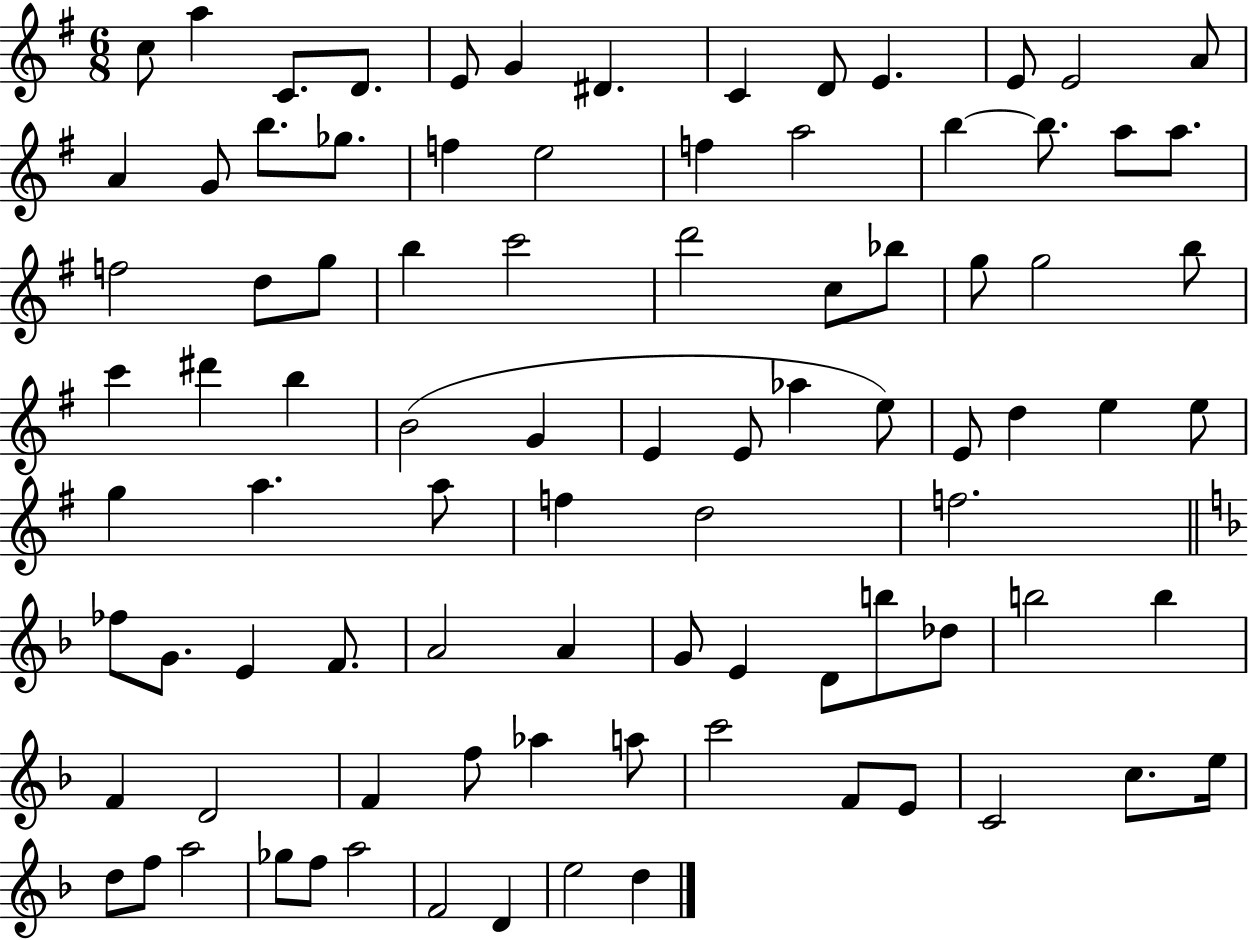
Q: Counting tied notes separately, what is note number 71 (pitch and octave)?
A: F4